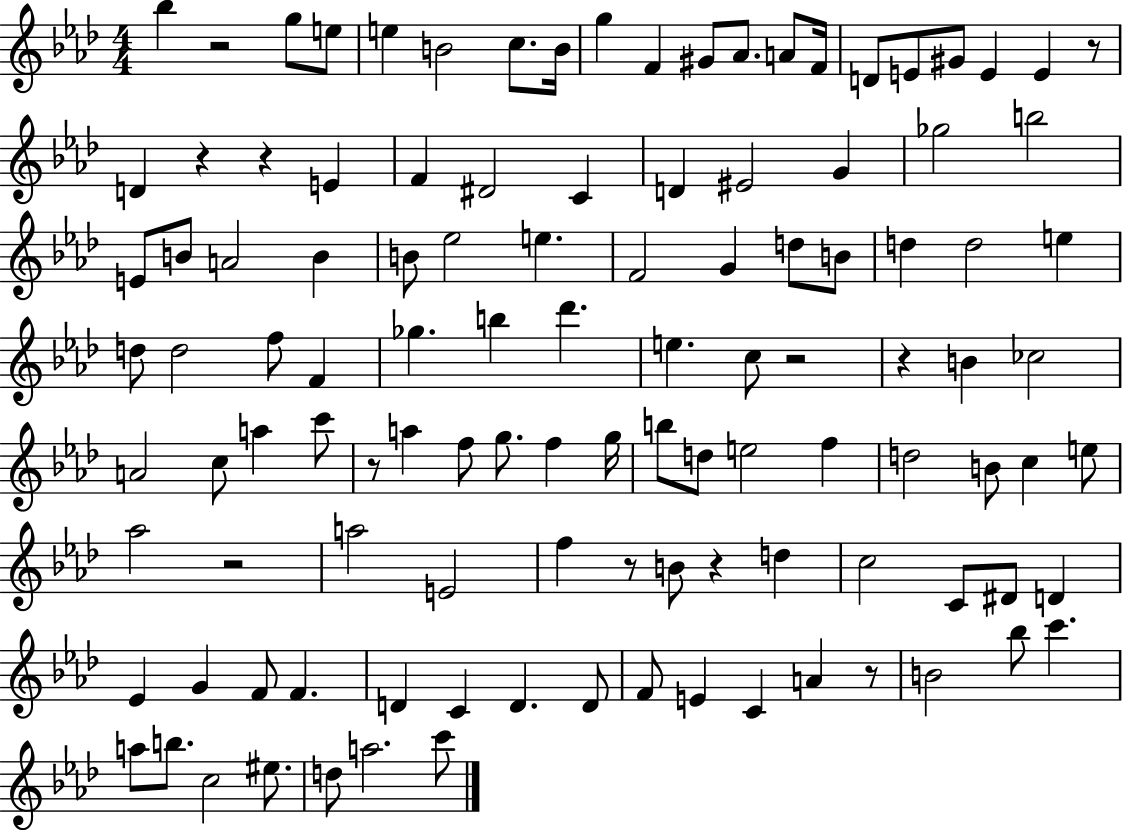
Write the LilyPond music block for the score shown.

{
  \clef treble
  \numericTimeSignature
  \time 4/4
  \key aes \major
  bes''4 r2 g''8 e''8 | e''4 b'2 c''8. b'16 | g''4 f'4 gis'8 aes'8. a'8 f'16 | d'8 e'8 gis'8 e'4 e'4 r8 | \break d'4 r4 r4 e'4 | f'4 dis'2 c'4 | d'4 eis'2 g'4 | ges''2 b''2 | \break e'8 b'8 a'2 b'4 | b'8 ees''2 e''4. | f'2 g'4 d''8 b'8 | d''4 d''2 e''4 | \break d''8 d''2 f''8 f'4 | ges''4. b''4 des'''4. | e''4. c''8 r2 | r4 b'4 ces''2 | \break a'2 c''8 a''4 c'''8 | r8 a''4 f''8 g''8. f''4 g''16 | b''8 d''8 e''2 f''4 | d''2 b'8 c''4 e''8 | \break aes''2 r2 | a''2 e'2 | f''4 r8 b'8 r4 d''4 | c''2 c'8 dis'8 d'4 | \break ees'4 g'4 f'8 f'4. | d'4 c'4 d'4. d'8 | f'8 e'4 c'4 a'4 r8 | b'2 bes''8 c'''4. | \break a''8 b''8. c''2 eis''8. | d''8 a''2. c'''8 | \bar "|."
}